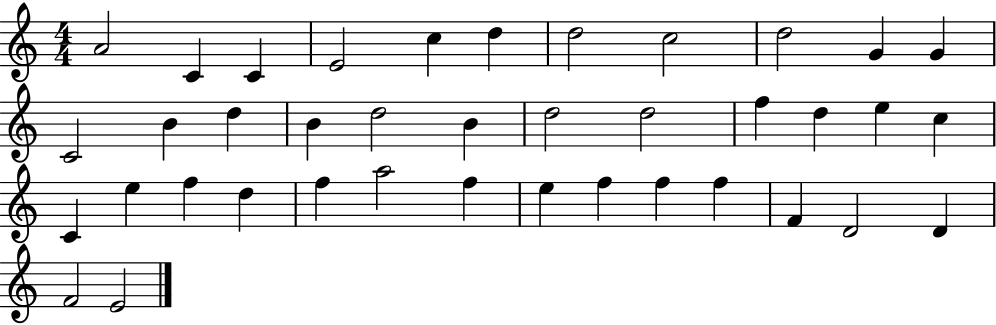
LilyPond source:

{
  \clef treble
  \numericTimeSignature
  \time 4/4
  \key c \major
  a'2 c'4 c'4 | e'2 c''4 d''4 | d''2 c''2 | d''2 g'4 g'4 | \break c'2 b'4 d''4 | b'4 d''2 b'4 | d''2 d''2 | f''4 d''4 e''4 c''4 | \break c'4 e''4 f''4 d''4 | f''4 a''2 f''4 | e''4 f''4 f''4 f''4 | f'4 d'2 d'4 | \break f'2 e'2 | \bar "|."
}